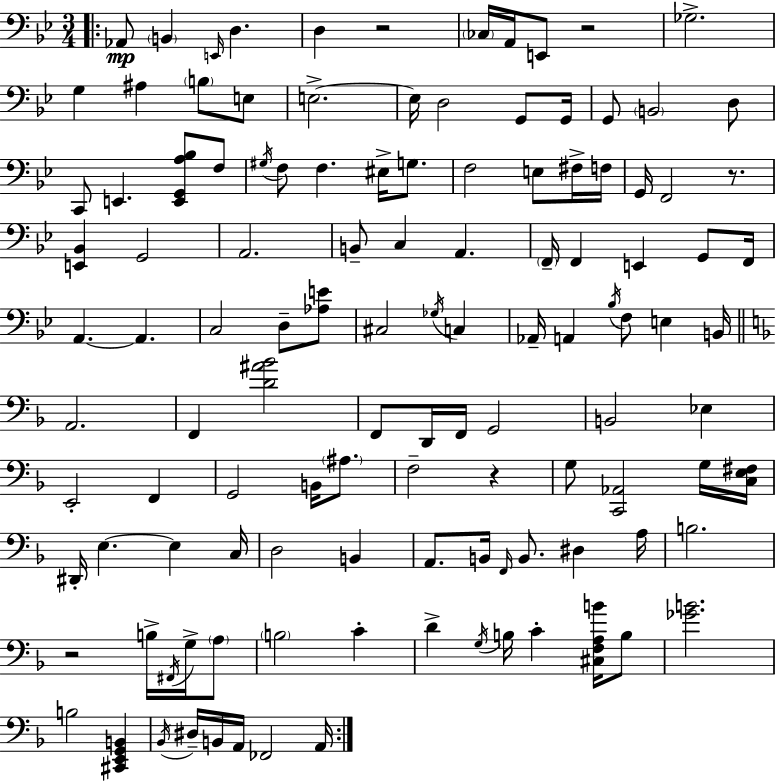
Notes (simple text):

Ab2/e B2/q {E2/s} D3/q. D3/q R/h Cb3/s A2/s E2/e R/h Gb3/h. G3/q A#3/q B3/e E3/e E3/h. E3/s D3/h G2/e G2/s G2/e B2/h D3/e C2/e E2/q. [E2,G2,A3,Bb3]/e F3/e {G#3/s} F3/e F3/q. E#3/s G3/e. F3/h E3/e F#3/s F3/s G2/s F2/h R/e. [E2,Bb2]/q G2/h A2/h. B2/e C3/q A2/q. F2/s F2/q E2/q G2/e F2/s A2/q. A2/q. C3/h D3/e [Ab3,E4]/e C#3/h {Gb3/s} C3/q Ab2/s A2/q {Bb3/s} F3/e E3/q B2/s A2/h. F2/q [D4,A#4,Bb4]/h F2/e D2/s F2/s G2/h B2/h Eb3/q E2/h F2/q G2/h B2/s A#3/e. F3/h R/q G3/e [C2,Ab2]/h G3/s [C3,E3,F#3]/s D#2/s E3/q. E3/q C3/s D3/h B2/q A2/e. B2/s {F2/s} B2/e. D#3/q A3/s B3/h. R/h B3/s {F#2/s} G3/s A3/e B3/h C4/q D4/q {G3/s} B3/s C4/q [C#3,F3,A3,B4]/s B3/e [Gb4,B4]/h. B3/h [C#2,E2,G2,B2]/q {Bb2/s} D#3/s B2/s A2/s Fb2/h A2/s